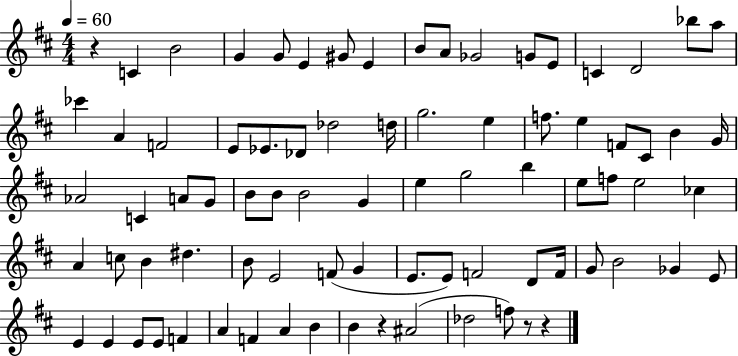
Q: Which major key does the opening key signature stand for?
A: D major